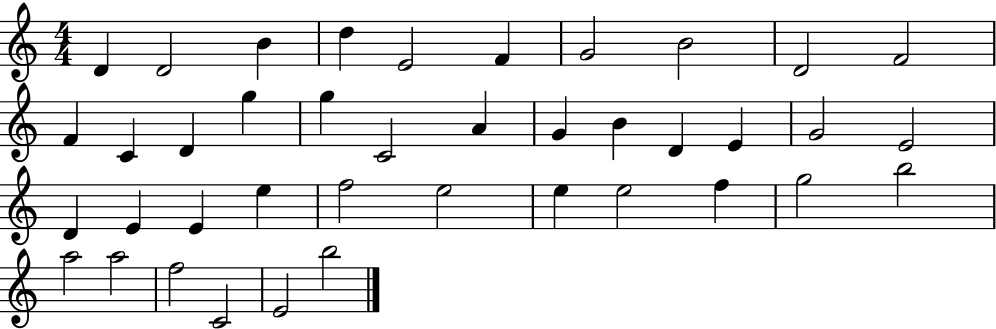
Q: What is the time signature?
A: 4/4